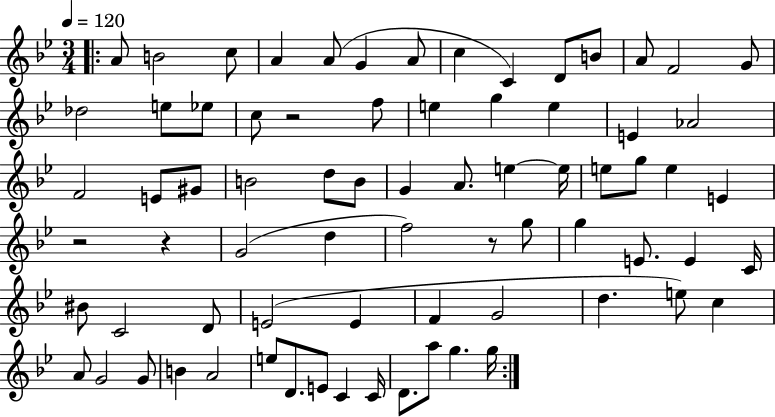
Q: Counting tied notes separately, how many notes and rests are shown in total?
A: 74